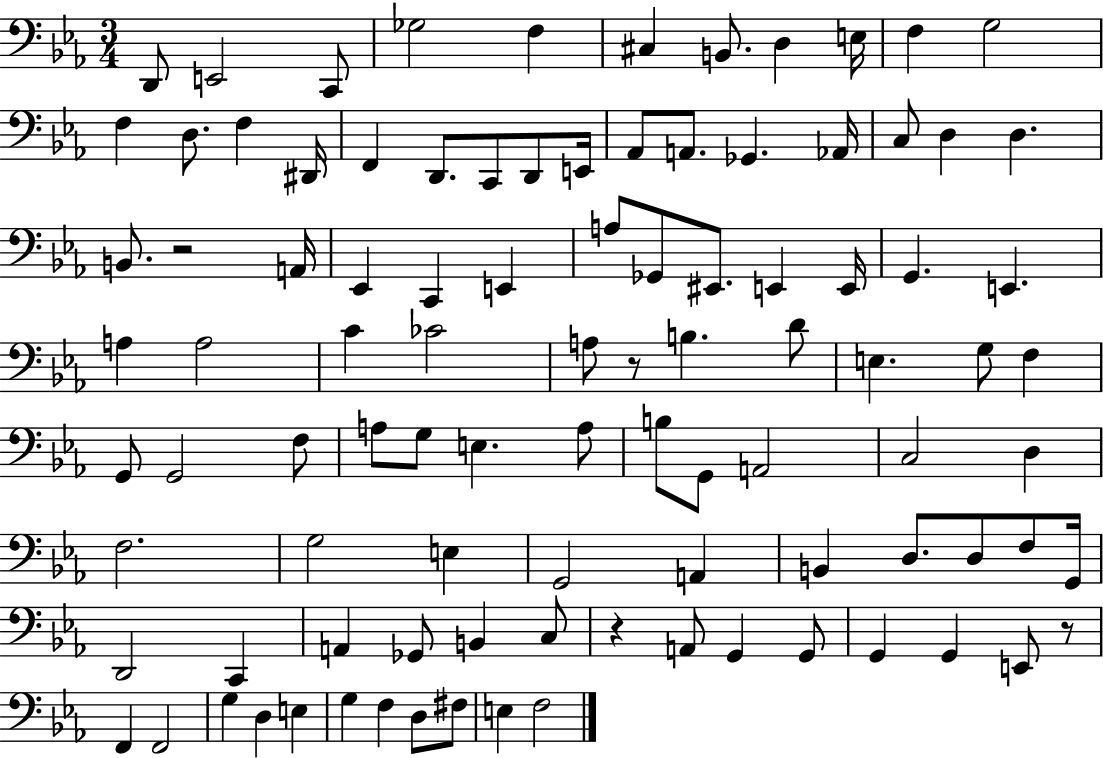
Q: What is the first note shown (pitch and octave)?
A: D2